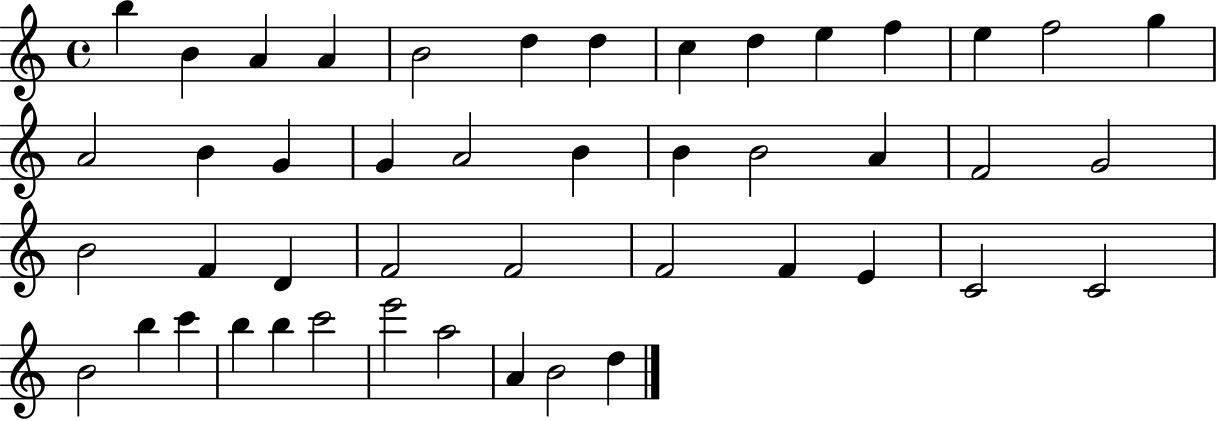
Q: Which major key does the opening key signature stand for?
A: C major